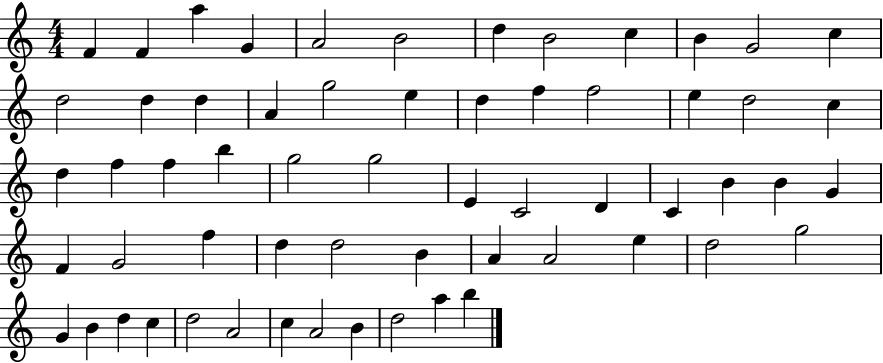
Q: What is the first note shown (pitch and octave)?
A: F4